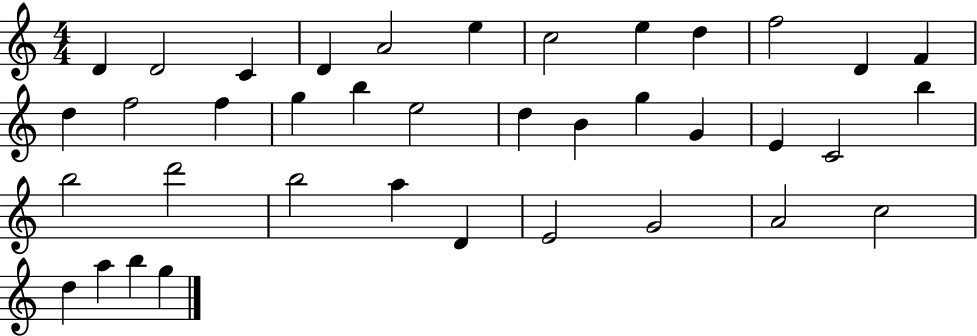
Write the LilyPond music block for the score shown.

{
  \clef treble
  \numericTimeSignature
  \time 4/4
  \key c \major
  d'4 d'2 c'4 | d'4 a'2 e''4 | c''2 e''4 d''4 | f''2 d'4 f'4 | \break d''4 f''2 f''4 | g''4 b''4 e''2 | d''4 b'4 g''4 g'4 | e'4 c'2 b''4 | \break b''2 d'''2 | b''2 a''4 d'4 | e'2 g'2 | a'2 c''2 | \break d''4 a''4 b''4 g''4 | \bar "|."
}